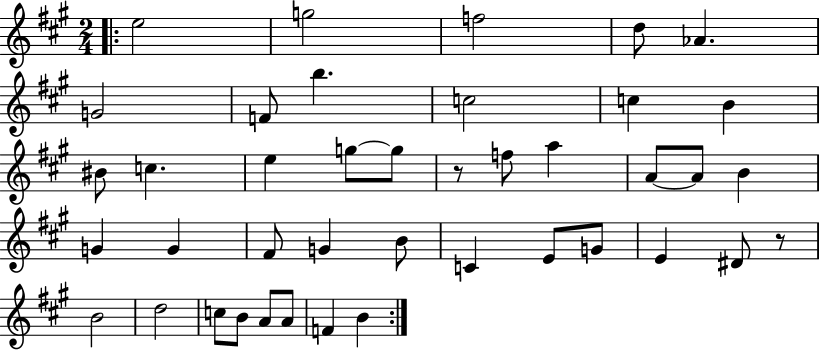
{
  \clef treble
  \numericTimeSignature
  \time 2/4
  \key a \major
  \repeat volta 2 { \bar ".|:" e''2 | g''2 | f''2 | d''8 aes'4. | \break g'2 | f'8 b''4. | c''2 | c''4 b'4 | \break bis'8 c''4. | e''4 g''8~ g''8 | r8 f''8 a''4 | a'8~ a'8 b'4 | \break g'4 g'4 | fis'8 g'4 b'8 | c'4 e'8 g'8 | e'4 dis'8 r8 | \break b'2 | d''2 | c''8 b'8 a'8 a'8 | f'4 b'4 | \break }
}